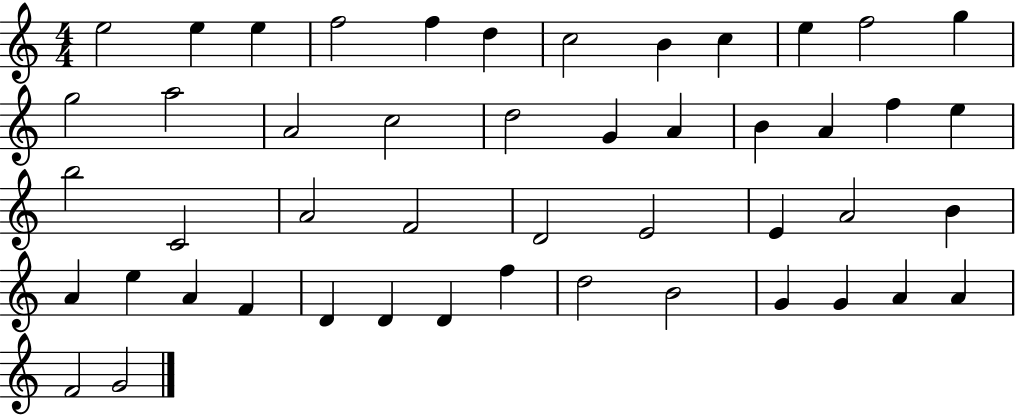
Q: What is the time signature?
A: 4/4